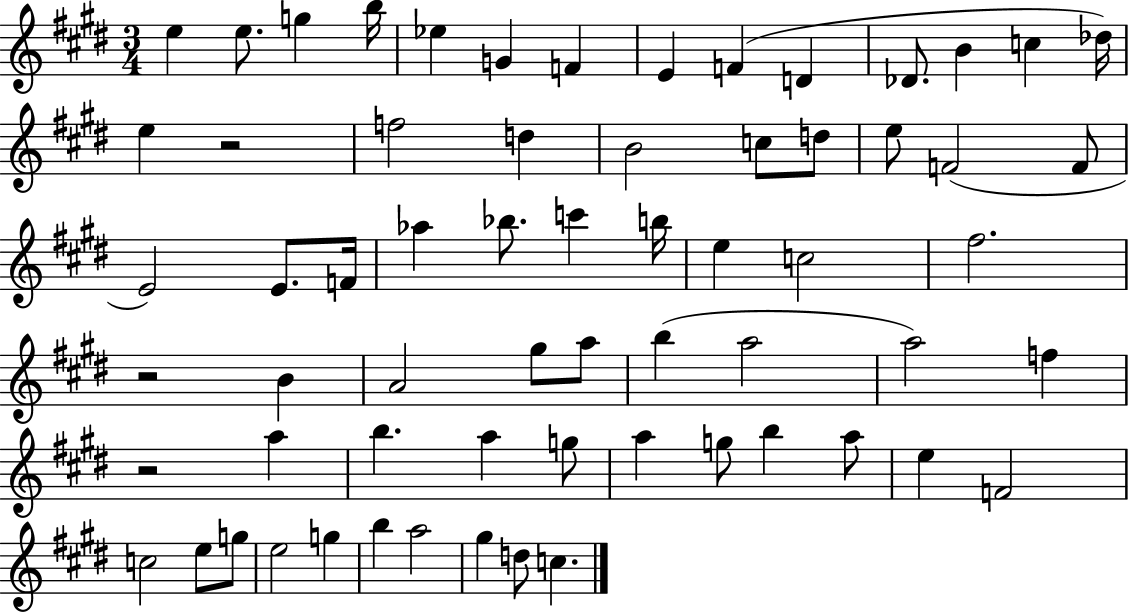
E5/q E5/e. G5/q B5/s Eb5/q G4/q F4/q E4/q F4/q D4/q Db4/e. B4/q C5/q Db5/s E5/q R/h F5/h D5/q B4/h C5/e D5/e E5/e F4/h F4/e E4/h E4/e. F4/s Ab5/q Bb5/e. C6/q B5/s E5/q C5/h F#5/h. R/h B4/q A4/h G#5/e A5/e B5/q A5/h A5/h F5/q R/h A5/q B5/q. A5/q G5/e A5/q G5/e B5/q A5/e E5/q F4/h C5/h E5/e G5/e E5/h G5/q B5/q A5/h G#5/q D5/e C5/q.